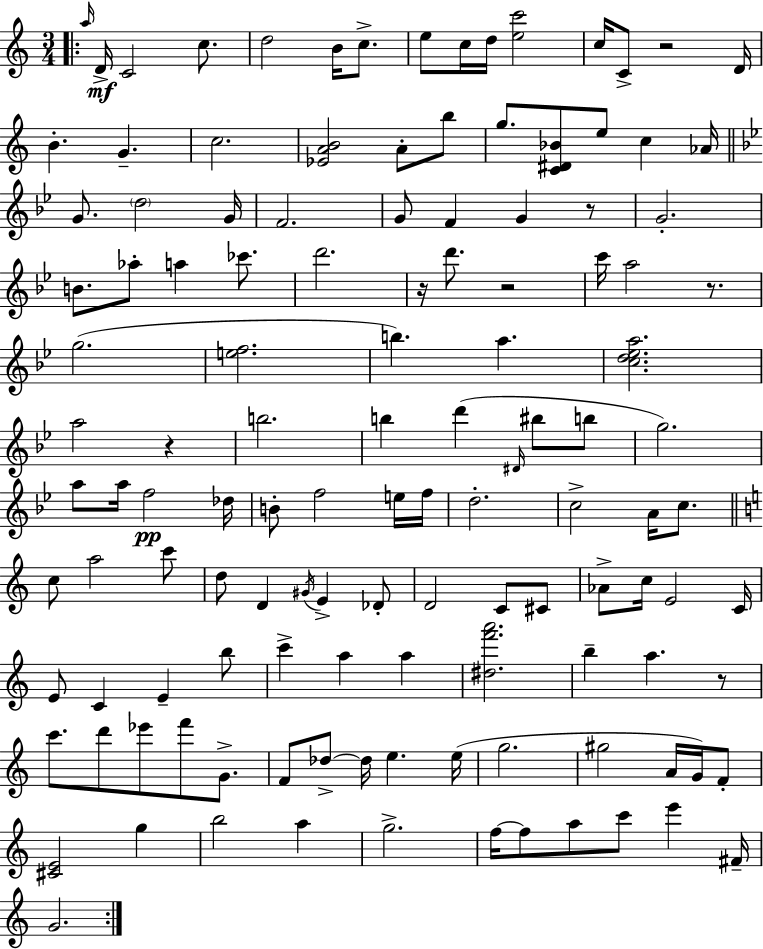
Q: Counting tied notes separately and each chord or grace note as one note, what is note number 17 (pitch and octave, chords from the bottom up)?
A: C5